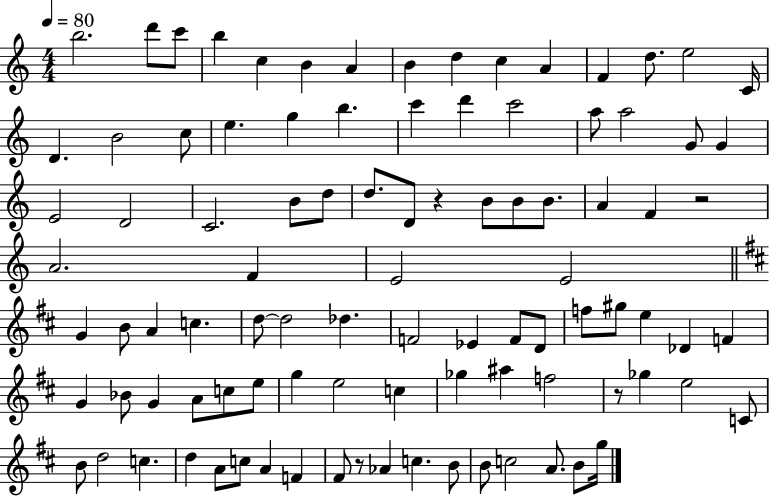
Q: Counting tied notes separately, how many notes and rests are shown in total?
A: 96